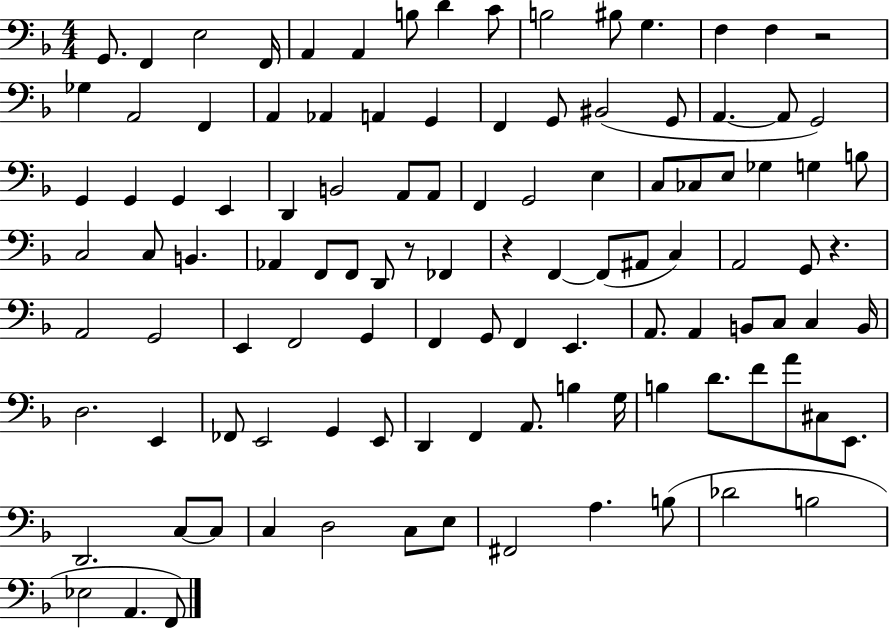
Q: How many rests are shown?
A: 4